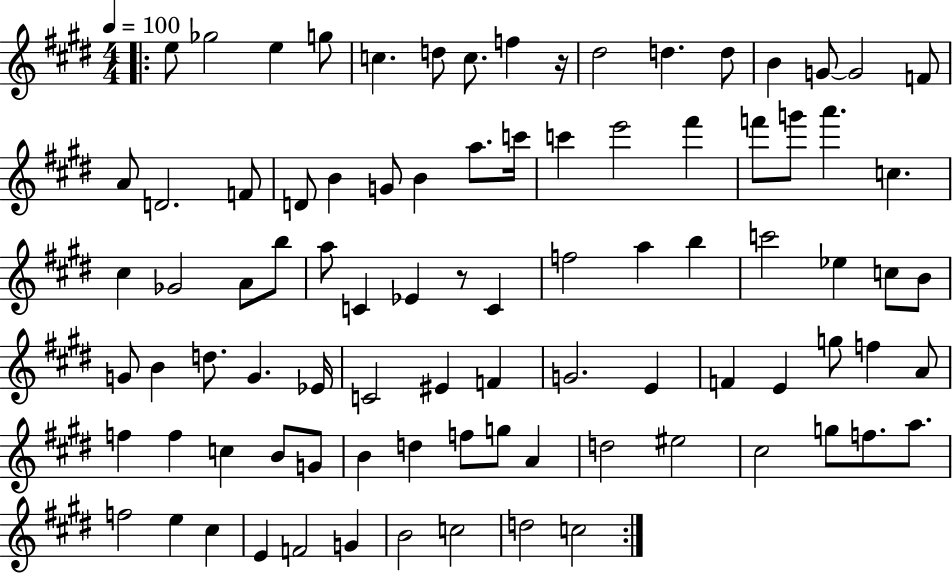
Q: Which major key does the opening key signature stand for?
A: E major